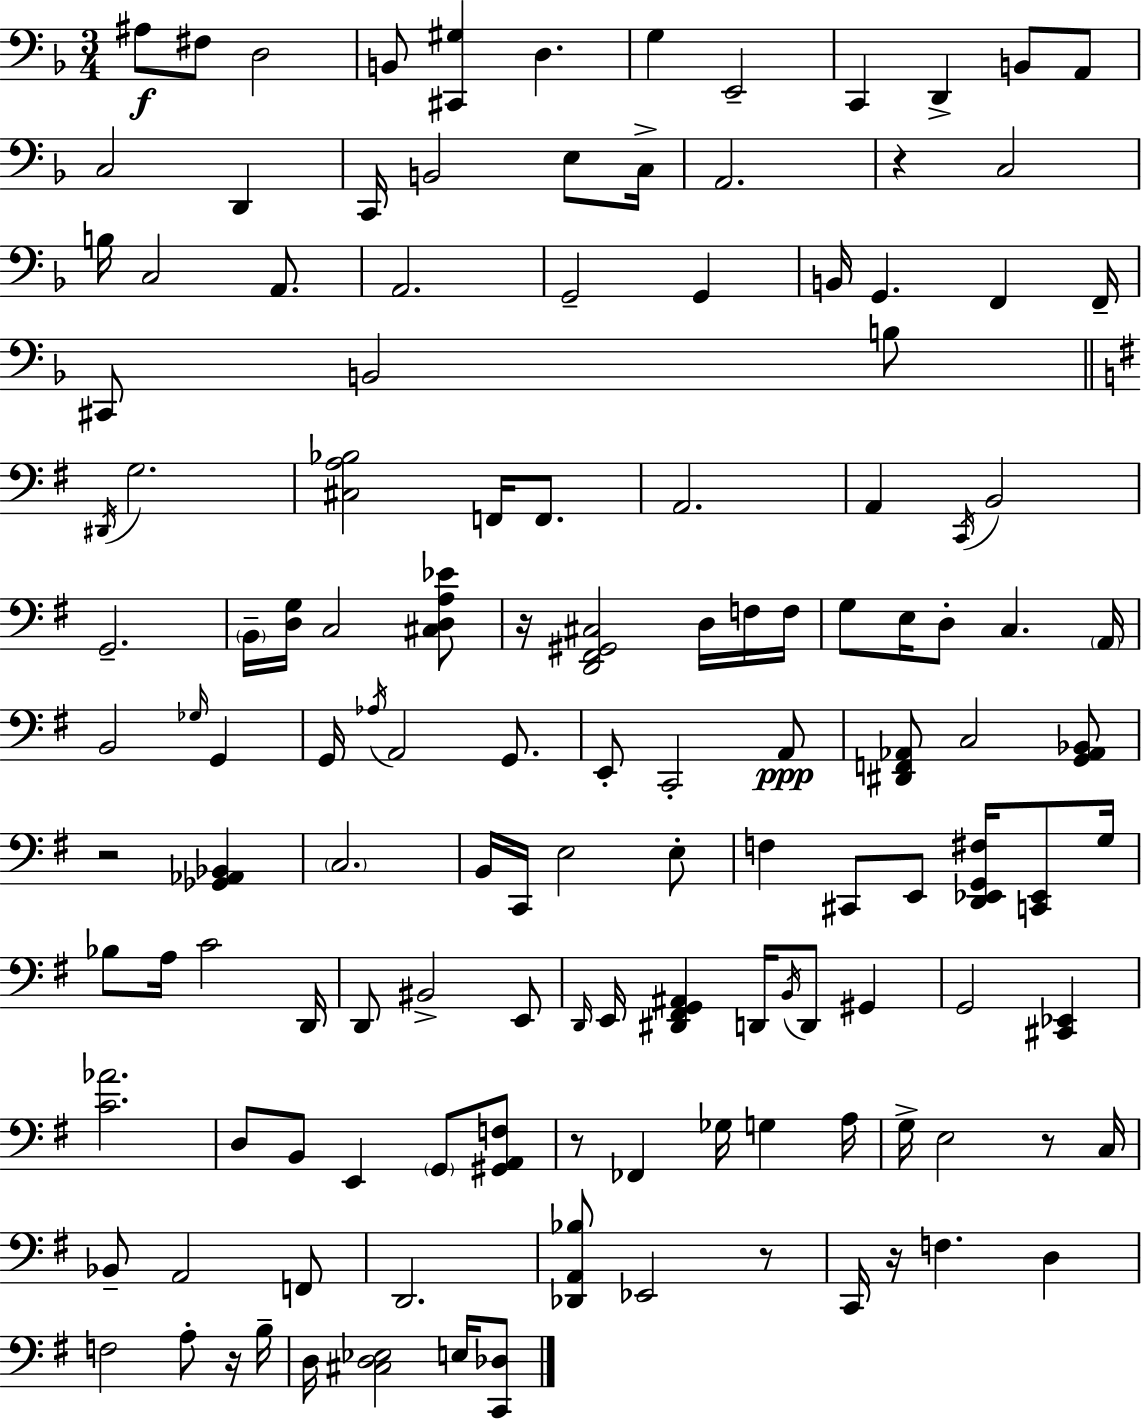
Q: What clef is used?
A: bass